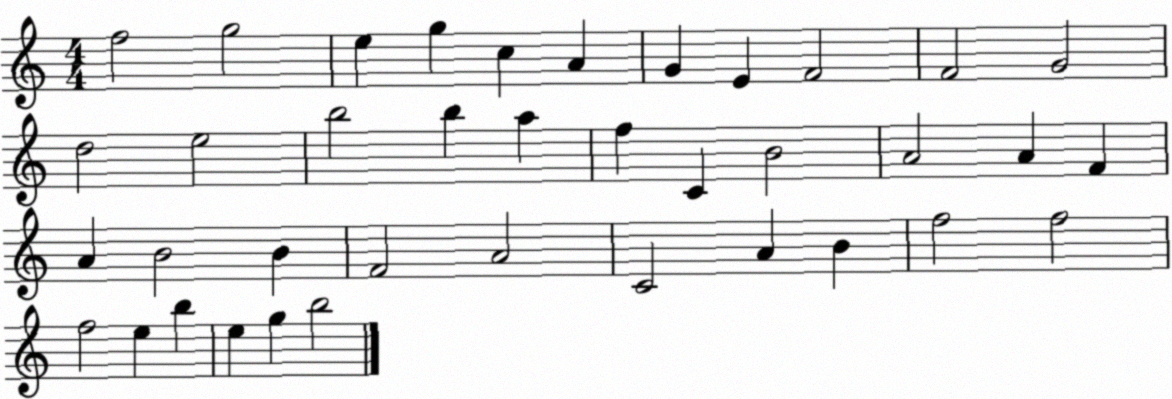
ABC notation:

X:1
T:
M:4/4
L:1/8
K:C
f4 g4 | e2 g2 c2 A2 | G2 E2 F4 | F4 G4 |
d4 e4 | b4 b2 a2 | f2 C2 B4 | A4 A2 F2 |
A2 B4 B2 | F4 A4 | C4 A2 B2 | f4 f4 |
f4 e2 b2 | e2 g2 b4 |]